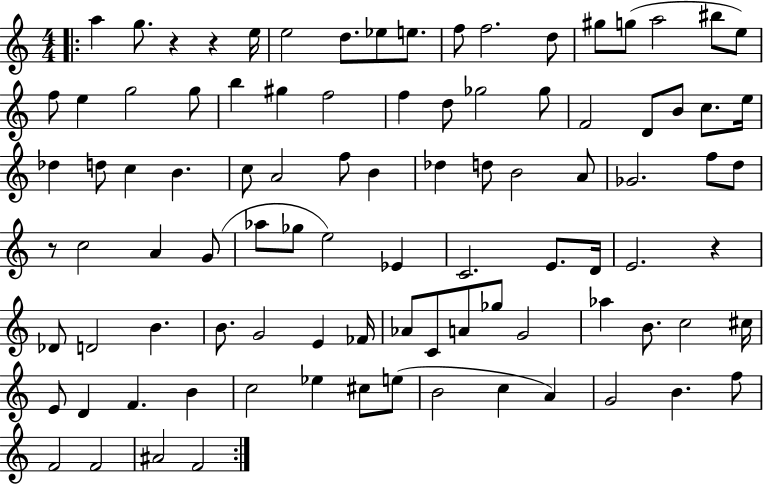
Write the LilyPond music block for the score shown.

{
  \clef treble
  \numericTimeSignature
  \time 4/4
  \key c \major
  \repeat volta 2 { \bar ".|:" a''4 g''8. r4 r4 e''16 | e''2 d''8. ees''8 e''8. | f''8 f''2. d''8 | gis''8 g''8( a''2 bis''8 e''8) | \break f''8 e''4 g''2 g''8 | b''4 gis''4 f''2 | f''4 d''8 ges''2 ges''8 | f'2 d'8 b'8 c''8. e''16 | \break des''4 d''8 c''4 b'4. | c''8 a'2 f''8 b'4 | des''4 d''8 b'2 a'8 | ges'2. f''8 d''8 | \break r8 c''2 a'4 g'8( | aes''8 ges''8 e''2) ees'4 | c'2. e'8. d'16 | e'2. r4 | \break des'8 d'2 b'4. | b'8. g'2 e'4 fes'16 | aes'8 c'8 a'8 ges''8 g'2 | aes''4 b'8. c''2 cis''16 | \break e'8 d'4 f'4. b'4 | c''2 ees''4 cis''8 e''8( | b'2 c''4 a'4) | g'2 b'4. f''8 | \break f'2 f'2 | ais'2 f'2 | }
}